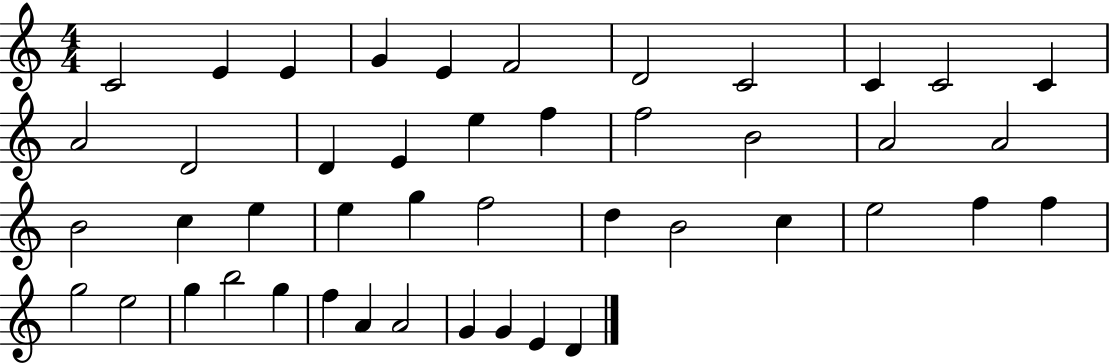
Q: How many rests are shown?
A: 0